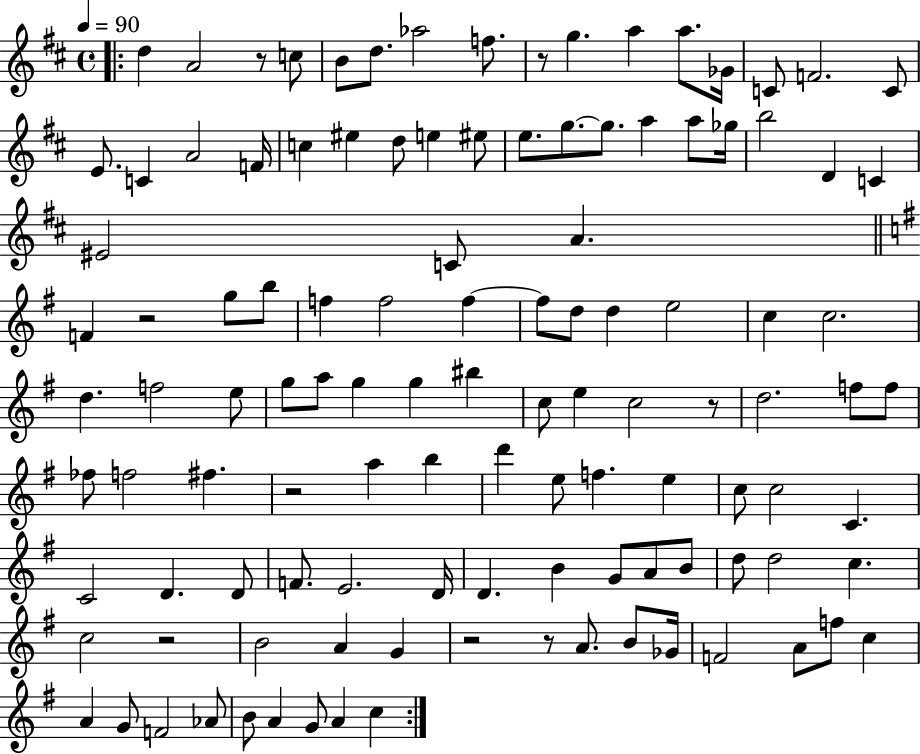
{
  \clef treble
  \time 4/4
  \defaultTimeSignature
  \key d \major
  \tempo 4 = 90
  \repeat volta 2 { \bar ".|:" d''4 a'2 r8 c''8 | b'8 d''8. aes''2 f''8. | r8 g''4. a''4 a''8. ges'16 | c'8 f'2. c'8 | \break e'8. c'4 a'2 f'16 | c''4 eis''4 d''8 e''4 eis''8 | e''8. g''8.~ g''8. a''4 a''8 ges''16 | b''2 d'4 c'4 | \break eis'2 c'8 a'4. | \bar "||" \break \key g \major f'4 r2 g''8 b''8 | f''4 f''2 f''4~ | f''8 d''8 d''4 e''2 | c''4 c''2. | \break d''4. f''2 e''8 | g''8 a''8 g''4 g''4 bis''4 | c''8 e''4 c''2 r8 | d''2. f''8 f''8 | \break fes''8 f''2 fis''4. | r2 a''4 b''4 | d'''4 e''8 f''4. e''4 | c''8 c''2 c'4. | \break c'2 d'4. d'8 | f'8. e'2. d'16 | d'4. b'4 g'8 a'8 b'8 | d''8 d''2 c''4. | \break c''2 r2 | b'2 a'4 g'4 | r2 r8 a'8. b'8 ges'16 | f'2 a'8 f''8 c''4 | \break a'4 g'8 f'2 aes'8 | b'8 a'4 g'8 a'4 c''4 | }
}